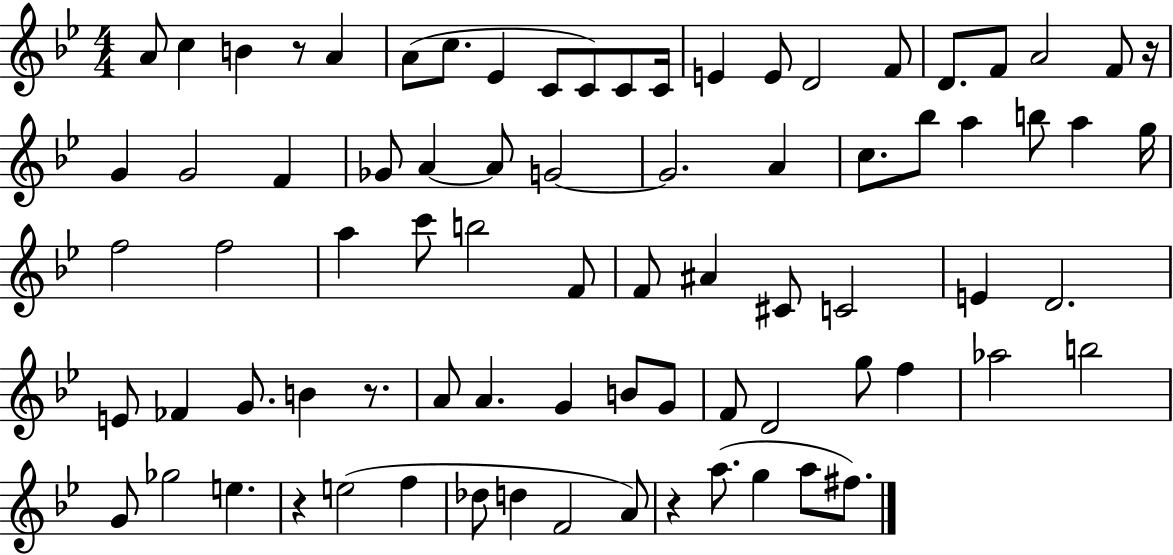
X:1
T:
M:4/4
L:1/8
K:Bb
A c2 =B2 z A2 | (A c3/2 E2 C C) C C/2 | =E2 =E D4 F | D3/2 F A4 F z/2 |
G2 G4 F2 | _G A2- A =G4- | G6 A2 | c3/2 b a2 =b a2 g/2 |
f4 f4 | a2 c' =b4 F | F ^A2 ^C =C4 | =E2 D6 |
=E _F2 G3/2 =B2 z3/2 | A A3 G2 =B G | F D4 g f2 | _a4 =b4 |
G _g4 =e3 | z2 (=e4 f2 | _d =d2 F4 A) | z2 (a3/2 g2 a ^f3/2) |]